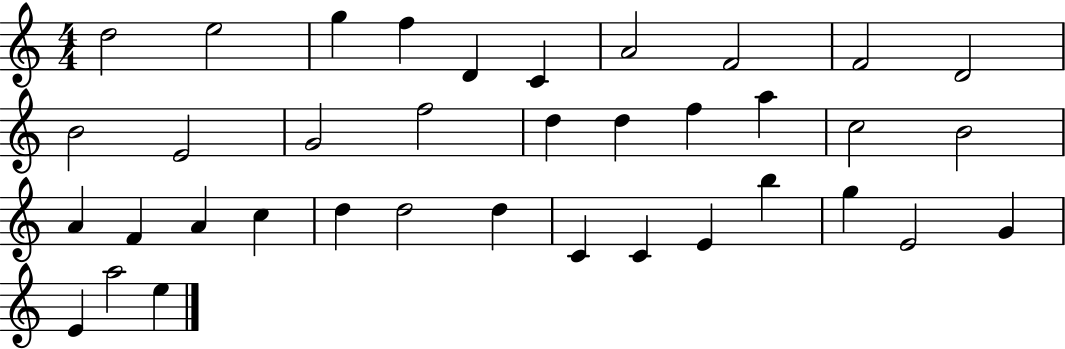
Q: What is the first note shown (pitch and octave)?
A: D5